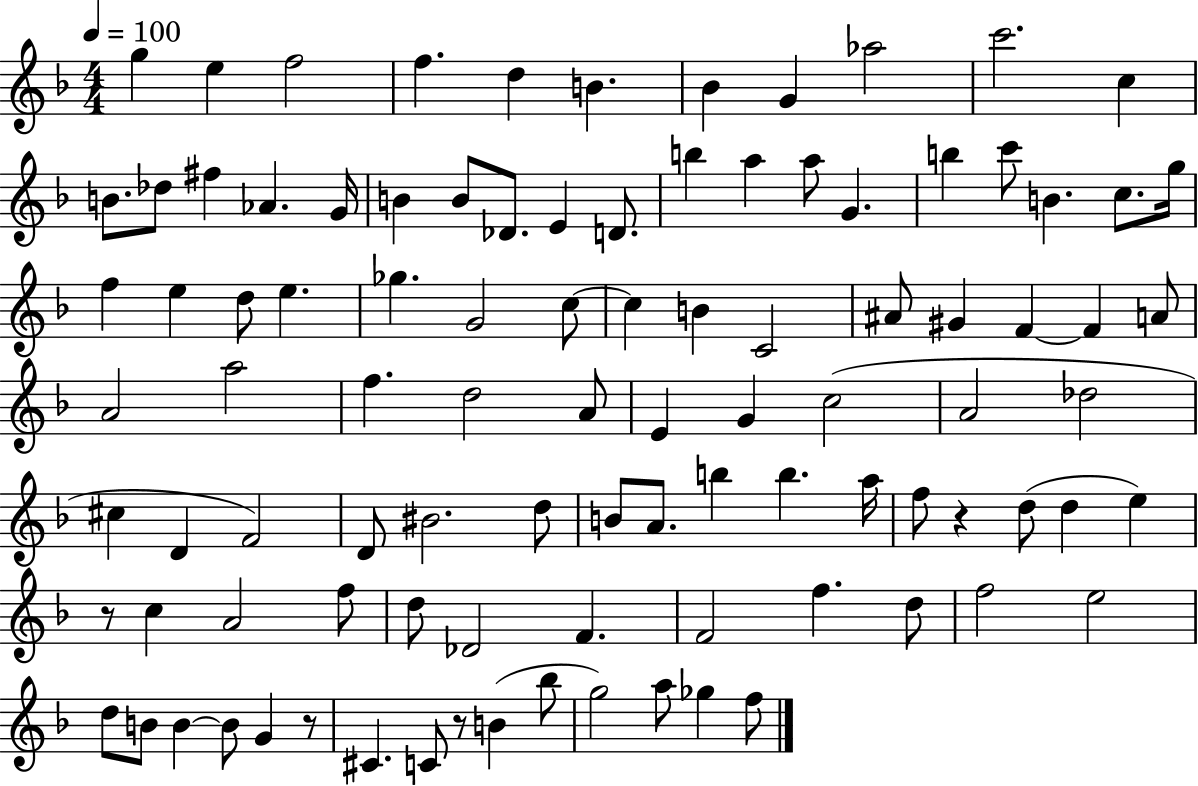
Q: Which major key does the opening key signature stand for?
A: F major